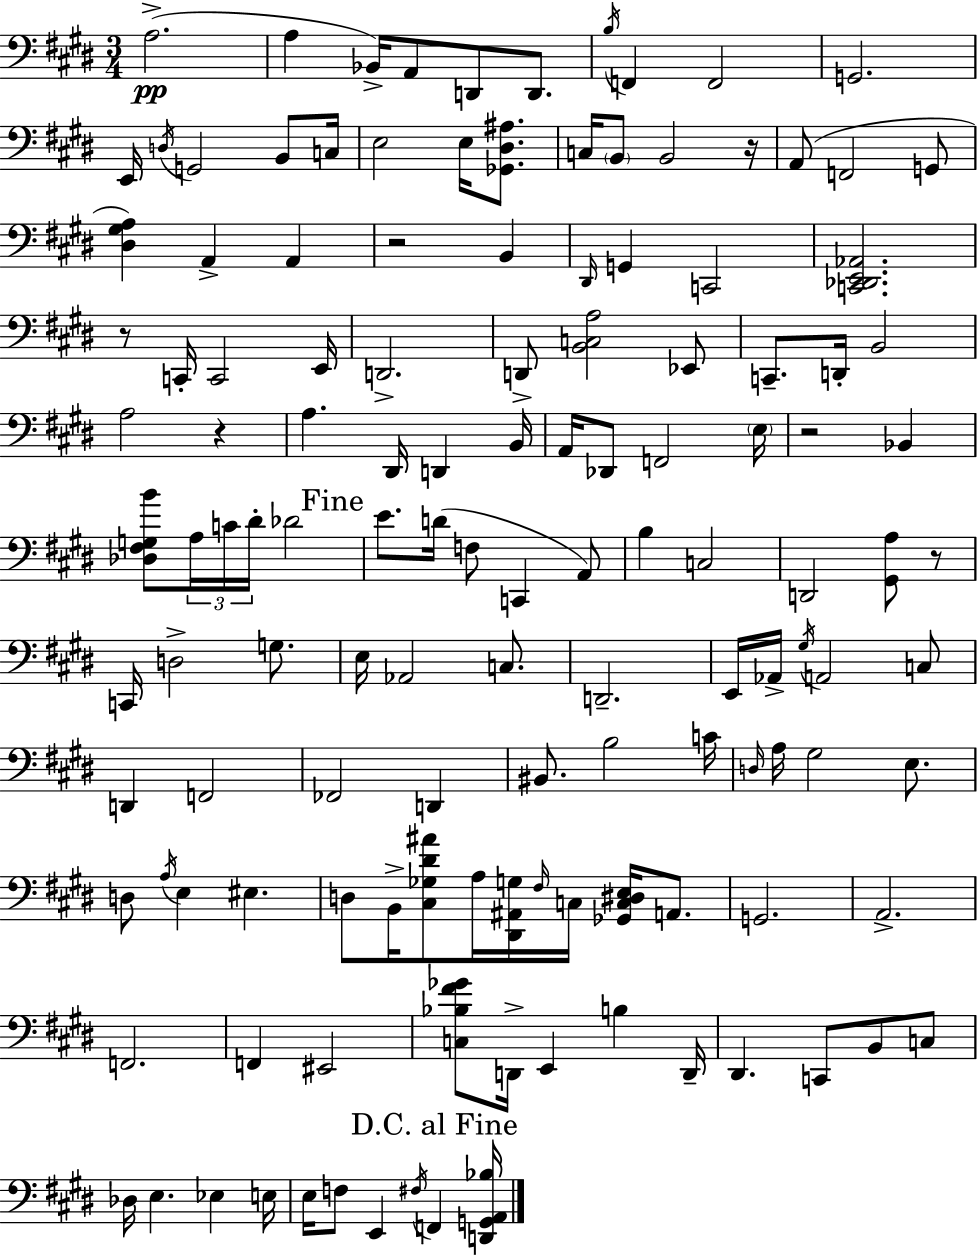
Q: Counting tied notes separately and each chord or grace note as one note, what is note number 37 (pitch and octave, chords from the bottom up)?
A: D2